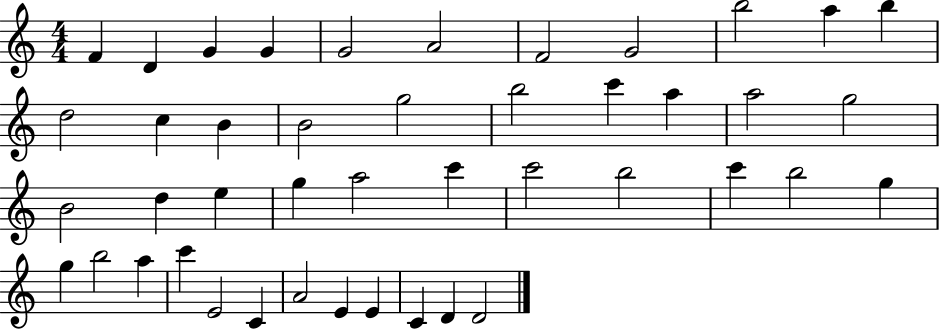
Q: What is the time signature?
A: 4/4